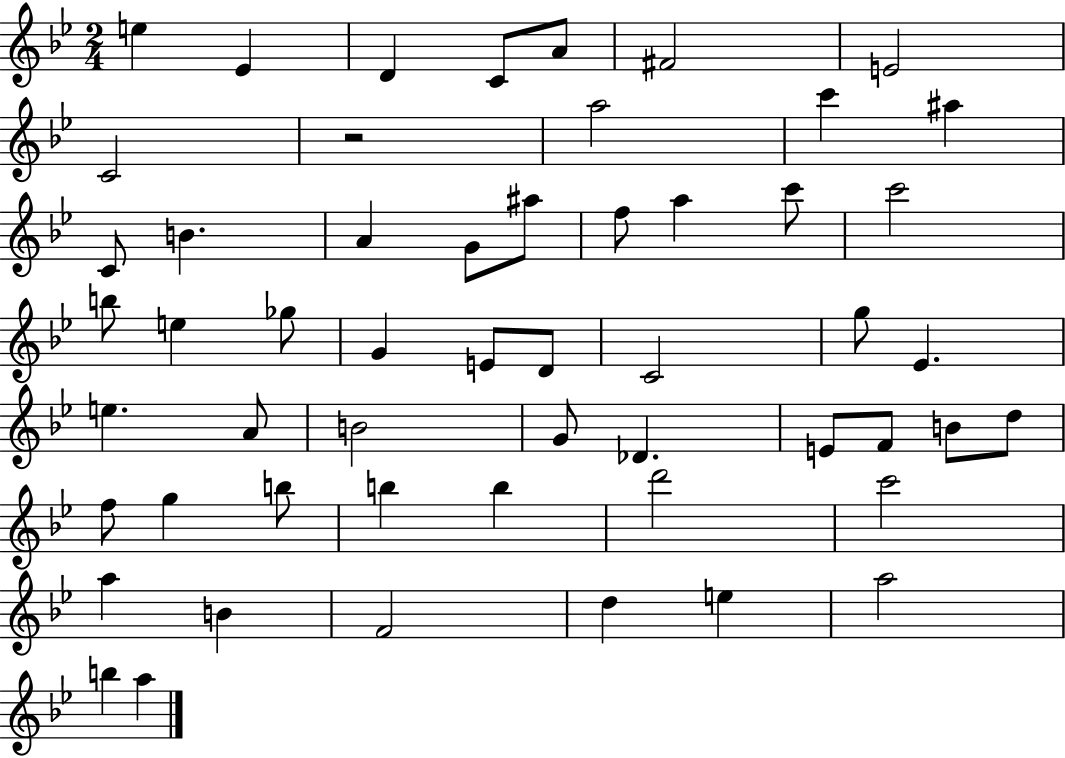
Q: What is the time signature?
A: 2/4